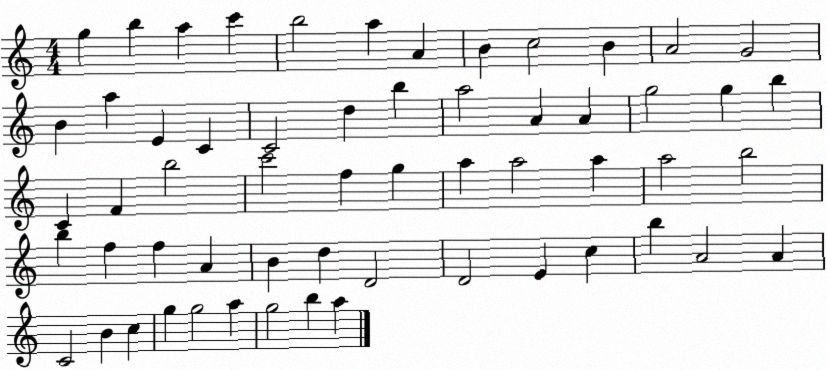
X:1
T:
M:4/4
L:1/8
K:C
g2 b2 a2 c'2 | b4 a2 A2 | B2 c4 B2 | A4 G4 |
B2 a2 E2 C2 | C4 d2 b2 | a4 A2 A2 | g4 g2 b2 |
C2 F2 b4 | c'4 f2 g2 | a2 a4 a2 | a4 b4 |
b2 f2 f2 A2 | B2 d2 D4 | D4 E2 c2 | b2 A4 A2 |
C4 B2 c2 | g2 g4 a2 | g4 b2 a2 |]